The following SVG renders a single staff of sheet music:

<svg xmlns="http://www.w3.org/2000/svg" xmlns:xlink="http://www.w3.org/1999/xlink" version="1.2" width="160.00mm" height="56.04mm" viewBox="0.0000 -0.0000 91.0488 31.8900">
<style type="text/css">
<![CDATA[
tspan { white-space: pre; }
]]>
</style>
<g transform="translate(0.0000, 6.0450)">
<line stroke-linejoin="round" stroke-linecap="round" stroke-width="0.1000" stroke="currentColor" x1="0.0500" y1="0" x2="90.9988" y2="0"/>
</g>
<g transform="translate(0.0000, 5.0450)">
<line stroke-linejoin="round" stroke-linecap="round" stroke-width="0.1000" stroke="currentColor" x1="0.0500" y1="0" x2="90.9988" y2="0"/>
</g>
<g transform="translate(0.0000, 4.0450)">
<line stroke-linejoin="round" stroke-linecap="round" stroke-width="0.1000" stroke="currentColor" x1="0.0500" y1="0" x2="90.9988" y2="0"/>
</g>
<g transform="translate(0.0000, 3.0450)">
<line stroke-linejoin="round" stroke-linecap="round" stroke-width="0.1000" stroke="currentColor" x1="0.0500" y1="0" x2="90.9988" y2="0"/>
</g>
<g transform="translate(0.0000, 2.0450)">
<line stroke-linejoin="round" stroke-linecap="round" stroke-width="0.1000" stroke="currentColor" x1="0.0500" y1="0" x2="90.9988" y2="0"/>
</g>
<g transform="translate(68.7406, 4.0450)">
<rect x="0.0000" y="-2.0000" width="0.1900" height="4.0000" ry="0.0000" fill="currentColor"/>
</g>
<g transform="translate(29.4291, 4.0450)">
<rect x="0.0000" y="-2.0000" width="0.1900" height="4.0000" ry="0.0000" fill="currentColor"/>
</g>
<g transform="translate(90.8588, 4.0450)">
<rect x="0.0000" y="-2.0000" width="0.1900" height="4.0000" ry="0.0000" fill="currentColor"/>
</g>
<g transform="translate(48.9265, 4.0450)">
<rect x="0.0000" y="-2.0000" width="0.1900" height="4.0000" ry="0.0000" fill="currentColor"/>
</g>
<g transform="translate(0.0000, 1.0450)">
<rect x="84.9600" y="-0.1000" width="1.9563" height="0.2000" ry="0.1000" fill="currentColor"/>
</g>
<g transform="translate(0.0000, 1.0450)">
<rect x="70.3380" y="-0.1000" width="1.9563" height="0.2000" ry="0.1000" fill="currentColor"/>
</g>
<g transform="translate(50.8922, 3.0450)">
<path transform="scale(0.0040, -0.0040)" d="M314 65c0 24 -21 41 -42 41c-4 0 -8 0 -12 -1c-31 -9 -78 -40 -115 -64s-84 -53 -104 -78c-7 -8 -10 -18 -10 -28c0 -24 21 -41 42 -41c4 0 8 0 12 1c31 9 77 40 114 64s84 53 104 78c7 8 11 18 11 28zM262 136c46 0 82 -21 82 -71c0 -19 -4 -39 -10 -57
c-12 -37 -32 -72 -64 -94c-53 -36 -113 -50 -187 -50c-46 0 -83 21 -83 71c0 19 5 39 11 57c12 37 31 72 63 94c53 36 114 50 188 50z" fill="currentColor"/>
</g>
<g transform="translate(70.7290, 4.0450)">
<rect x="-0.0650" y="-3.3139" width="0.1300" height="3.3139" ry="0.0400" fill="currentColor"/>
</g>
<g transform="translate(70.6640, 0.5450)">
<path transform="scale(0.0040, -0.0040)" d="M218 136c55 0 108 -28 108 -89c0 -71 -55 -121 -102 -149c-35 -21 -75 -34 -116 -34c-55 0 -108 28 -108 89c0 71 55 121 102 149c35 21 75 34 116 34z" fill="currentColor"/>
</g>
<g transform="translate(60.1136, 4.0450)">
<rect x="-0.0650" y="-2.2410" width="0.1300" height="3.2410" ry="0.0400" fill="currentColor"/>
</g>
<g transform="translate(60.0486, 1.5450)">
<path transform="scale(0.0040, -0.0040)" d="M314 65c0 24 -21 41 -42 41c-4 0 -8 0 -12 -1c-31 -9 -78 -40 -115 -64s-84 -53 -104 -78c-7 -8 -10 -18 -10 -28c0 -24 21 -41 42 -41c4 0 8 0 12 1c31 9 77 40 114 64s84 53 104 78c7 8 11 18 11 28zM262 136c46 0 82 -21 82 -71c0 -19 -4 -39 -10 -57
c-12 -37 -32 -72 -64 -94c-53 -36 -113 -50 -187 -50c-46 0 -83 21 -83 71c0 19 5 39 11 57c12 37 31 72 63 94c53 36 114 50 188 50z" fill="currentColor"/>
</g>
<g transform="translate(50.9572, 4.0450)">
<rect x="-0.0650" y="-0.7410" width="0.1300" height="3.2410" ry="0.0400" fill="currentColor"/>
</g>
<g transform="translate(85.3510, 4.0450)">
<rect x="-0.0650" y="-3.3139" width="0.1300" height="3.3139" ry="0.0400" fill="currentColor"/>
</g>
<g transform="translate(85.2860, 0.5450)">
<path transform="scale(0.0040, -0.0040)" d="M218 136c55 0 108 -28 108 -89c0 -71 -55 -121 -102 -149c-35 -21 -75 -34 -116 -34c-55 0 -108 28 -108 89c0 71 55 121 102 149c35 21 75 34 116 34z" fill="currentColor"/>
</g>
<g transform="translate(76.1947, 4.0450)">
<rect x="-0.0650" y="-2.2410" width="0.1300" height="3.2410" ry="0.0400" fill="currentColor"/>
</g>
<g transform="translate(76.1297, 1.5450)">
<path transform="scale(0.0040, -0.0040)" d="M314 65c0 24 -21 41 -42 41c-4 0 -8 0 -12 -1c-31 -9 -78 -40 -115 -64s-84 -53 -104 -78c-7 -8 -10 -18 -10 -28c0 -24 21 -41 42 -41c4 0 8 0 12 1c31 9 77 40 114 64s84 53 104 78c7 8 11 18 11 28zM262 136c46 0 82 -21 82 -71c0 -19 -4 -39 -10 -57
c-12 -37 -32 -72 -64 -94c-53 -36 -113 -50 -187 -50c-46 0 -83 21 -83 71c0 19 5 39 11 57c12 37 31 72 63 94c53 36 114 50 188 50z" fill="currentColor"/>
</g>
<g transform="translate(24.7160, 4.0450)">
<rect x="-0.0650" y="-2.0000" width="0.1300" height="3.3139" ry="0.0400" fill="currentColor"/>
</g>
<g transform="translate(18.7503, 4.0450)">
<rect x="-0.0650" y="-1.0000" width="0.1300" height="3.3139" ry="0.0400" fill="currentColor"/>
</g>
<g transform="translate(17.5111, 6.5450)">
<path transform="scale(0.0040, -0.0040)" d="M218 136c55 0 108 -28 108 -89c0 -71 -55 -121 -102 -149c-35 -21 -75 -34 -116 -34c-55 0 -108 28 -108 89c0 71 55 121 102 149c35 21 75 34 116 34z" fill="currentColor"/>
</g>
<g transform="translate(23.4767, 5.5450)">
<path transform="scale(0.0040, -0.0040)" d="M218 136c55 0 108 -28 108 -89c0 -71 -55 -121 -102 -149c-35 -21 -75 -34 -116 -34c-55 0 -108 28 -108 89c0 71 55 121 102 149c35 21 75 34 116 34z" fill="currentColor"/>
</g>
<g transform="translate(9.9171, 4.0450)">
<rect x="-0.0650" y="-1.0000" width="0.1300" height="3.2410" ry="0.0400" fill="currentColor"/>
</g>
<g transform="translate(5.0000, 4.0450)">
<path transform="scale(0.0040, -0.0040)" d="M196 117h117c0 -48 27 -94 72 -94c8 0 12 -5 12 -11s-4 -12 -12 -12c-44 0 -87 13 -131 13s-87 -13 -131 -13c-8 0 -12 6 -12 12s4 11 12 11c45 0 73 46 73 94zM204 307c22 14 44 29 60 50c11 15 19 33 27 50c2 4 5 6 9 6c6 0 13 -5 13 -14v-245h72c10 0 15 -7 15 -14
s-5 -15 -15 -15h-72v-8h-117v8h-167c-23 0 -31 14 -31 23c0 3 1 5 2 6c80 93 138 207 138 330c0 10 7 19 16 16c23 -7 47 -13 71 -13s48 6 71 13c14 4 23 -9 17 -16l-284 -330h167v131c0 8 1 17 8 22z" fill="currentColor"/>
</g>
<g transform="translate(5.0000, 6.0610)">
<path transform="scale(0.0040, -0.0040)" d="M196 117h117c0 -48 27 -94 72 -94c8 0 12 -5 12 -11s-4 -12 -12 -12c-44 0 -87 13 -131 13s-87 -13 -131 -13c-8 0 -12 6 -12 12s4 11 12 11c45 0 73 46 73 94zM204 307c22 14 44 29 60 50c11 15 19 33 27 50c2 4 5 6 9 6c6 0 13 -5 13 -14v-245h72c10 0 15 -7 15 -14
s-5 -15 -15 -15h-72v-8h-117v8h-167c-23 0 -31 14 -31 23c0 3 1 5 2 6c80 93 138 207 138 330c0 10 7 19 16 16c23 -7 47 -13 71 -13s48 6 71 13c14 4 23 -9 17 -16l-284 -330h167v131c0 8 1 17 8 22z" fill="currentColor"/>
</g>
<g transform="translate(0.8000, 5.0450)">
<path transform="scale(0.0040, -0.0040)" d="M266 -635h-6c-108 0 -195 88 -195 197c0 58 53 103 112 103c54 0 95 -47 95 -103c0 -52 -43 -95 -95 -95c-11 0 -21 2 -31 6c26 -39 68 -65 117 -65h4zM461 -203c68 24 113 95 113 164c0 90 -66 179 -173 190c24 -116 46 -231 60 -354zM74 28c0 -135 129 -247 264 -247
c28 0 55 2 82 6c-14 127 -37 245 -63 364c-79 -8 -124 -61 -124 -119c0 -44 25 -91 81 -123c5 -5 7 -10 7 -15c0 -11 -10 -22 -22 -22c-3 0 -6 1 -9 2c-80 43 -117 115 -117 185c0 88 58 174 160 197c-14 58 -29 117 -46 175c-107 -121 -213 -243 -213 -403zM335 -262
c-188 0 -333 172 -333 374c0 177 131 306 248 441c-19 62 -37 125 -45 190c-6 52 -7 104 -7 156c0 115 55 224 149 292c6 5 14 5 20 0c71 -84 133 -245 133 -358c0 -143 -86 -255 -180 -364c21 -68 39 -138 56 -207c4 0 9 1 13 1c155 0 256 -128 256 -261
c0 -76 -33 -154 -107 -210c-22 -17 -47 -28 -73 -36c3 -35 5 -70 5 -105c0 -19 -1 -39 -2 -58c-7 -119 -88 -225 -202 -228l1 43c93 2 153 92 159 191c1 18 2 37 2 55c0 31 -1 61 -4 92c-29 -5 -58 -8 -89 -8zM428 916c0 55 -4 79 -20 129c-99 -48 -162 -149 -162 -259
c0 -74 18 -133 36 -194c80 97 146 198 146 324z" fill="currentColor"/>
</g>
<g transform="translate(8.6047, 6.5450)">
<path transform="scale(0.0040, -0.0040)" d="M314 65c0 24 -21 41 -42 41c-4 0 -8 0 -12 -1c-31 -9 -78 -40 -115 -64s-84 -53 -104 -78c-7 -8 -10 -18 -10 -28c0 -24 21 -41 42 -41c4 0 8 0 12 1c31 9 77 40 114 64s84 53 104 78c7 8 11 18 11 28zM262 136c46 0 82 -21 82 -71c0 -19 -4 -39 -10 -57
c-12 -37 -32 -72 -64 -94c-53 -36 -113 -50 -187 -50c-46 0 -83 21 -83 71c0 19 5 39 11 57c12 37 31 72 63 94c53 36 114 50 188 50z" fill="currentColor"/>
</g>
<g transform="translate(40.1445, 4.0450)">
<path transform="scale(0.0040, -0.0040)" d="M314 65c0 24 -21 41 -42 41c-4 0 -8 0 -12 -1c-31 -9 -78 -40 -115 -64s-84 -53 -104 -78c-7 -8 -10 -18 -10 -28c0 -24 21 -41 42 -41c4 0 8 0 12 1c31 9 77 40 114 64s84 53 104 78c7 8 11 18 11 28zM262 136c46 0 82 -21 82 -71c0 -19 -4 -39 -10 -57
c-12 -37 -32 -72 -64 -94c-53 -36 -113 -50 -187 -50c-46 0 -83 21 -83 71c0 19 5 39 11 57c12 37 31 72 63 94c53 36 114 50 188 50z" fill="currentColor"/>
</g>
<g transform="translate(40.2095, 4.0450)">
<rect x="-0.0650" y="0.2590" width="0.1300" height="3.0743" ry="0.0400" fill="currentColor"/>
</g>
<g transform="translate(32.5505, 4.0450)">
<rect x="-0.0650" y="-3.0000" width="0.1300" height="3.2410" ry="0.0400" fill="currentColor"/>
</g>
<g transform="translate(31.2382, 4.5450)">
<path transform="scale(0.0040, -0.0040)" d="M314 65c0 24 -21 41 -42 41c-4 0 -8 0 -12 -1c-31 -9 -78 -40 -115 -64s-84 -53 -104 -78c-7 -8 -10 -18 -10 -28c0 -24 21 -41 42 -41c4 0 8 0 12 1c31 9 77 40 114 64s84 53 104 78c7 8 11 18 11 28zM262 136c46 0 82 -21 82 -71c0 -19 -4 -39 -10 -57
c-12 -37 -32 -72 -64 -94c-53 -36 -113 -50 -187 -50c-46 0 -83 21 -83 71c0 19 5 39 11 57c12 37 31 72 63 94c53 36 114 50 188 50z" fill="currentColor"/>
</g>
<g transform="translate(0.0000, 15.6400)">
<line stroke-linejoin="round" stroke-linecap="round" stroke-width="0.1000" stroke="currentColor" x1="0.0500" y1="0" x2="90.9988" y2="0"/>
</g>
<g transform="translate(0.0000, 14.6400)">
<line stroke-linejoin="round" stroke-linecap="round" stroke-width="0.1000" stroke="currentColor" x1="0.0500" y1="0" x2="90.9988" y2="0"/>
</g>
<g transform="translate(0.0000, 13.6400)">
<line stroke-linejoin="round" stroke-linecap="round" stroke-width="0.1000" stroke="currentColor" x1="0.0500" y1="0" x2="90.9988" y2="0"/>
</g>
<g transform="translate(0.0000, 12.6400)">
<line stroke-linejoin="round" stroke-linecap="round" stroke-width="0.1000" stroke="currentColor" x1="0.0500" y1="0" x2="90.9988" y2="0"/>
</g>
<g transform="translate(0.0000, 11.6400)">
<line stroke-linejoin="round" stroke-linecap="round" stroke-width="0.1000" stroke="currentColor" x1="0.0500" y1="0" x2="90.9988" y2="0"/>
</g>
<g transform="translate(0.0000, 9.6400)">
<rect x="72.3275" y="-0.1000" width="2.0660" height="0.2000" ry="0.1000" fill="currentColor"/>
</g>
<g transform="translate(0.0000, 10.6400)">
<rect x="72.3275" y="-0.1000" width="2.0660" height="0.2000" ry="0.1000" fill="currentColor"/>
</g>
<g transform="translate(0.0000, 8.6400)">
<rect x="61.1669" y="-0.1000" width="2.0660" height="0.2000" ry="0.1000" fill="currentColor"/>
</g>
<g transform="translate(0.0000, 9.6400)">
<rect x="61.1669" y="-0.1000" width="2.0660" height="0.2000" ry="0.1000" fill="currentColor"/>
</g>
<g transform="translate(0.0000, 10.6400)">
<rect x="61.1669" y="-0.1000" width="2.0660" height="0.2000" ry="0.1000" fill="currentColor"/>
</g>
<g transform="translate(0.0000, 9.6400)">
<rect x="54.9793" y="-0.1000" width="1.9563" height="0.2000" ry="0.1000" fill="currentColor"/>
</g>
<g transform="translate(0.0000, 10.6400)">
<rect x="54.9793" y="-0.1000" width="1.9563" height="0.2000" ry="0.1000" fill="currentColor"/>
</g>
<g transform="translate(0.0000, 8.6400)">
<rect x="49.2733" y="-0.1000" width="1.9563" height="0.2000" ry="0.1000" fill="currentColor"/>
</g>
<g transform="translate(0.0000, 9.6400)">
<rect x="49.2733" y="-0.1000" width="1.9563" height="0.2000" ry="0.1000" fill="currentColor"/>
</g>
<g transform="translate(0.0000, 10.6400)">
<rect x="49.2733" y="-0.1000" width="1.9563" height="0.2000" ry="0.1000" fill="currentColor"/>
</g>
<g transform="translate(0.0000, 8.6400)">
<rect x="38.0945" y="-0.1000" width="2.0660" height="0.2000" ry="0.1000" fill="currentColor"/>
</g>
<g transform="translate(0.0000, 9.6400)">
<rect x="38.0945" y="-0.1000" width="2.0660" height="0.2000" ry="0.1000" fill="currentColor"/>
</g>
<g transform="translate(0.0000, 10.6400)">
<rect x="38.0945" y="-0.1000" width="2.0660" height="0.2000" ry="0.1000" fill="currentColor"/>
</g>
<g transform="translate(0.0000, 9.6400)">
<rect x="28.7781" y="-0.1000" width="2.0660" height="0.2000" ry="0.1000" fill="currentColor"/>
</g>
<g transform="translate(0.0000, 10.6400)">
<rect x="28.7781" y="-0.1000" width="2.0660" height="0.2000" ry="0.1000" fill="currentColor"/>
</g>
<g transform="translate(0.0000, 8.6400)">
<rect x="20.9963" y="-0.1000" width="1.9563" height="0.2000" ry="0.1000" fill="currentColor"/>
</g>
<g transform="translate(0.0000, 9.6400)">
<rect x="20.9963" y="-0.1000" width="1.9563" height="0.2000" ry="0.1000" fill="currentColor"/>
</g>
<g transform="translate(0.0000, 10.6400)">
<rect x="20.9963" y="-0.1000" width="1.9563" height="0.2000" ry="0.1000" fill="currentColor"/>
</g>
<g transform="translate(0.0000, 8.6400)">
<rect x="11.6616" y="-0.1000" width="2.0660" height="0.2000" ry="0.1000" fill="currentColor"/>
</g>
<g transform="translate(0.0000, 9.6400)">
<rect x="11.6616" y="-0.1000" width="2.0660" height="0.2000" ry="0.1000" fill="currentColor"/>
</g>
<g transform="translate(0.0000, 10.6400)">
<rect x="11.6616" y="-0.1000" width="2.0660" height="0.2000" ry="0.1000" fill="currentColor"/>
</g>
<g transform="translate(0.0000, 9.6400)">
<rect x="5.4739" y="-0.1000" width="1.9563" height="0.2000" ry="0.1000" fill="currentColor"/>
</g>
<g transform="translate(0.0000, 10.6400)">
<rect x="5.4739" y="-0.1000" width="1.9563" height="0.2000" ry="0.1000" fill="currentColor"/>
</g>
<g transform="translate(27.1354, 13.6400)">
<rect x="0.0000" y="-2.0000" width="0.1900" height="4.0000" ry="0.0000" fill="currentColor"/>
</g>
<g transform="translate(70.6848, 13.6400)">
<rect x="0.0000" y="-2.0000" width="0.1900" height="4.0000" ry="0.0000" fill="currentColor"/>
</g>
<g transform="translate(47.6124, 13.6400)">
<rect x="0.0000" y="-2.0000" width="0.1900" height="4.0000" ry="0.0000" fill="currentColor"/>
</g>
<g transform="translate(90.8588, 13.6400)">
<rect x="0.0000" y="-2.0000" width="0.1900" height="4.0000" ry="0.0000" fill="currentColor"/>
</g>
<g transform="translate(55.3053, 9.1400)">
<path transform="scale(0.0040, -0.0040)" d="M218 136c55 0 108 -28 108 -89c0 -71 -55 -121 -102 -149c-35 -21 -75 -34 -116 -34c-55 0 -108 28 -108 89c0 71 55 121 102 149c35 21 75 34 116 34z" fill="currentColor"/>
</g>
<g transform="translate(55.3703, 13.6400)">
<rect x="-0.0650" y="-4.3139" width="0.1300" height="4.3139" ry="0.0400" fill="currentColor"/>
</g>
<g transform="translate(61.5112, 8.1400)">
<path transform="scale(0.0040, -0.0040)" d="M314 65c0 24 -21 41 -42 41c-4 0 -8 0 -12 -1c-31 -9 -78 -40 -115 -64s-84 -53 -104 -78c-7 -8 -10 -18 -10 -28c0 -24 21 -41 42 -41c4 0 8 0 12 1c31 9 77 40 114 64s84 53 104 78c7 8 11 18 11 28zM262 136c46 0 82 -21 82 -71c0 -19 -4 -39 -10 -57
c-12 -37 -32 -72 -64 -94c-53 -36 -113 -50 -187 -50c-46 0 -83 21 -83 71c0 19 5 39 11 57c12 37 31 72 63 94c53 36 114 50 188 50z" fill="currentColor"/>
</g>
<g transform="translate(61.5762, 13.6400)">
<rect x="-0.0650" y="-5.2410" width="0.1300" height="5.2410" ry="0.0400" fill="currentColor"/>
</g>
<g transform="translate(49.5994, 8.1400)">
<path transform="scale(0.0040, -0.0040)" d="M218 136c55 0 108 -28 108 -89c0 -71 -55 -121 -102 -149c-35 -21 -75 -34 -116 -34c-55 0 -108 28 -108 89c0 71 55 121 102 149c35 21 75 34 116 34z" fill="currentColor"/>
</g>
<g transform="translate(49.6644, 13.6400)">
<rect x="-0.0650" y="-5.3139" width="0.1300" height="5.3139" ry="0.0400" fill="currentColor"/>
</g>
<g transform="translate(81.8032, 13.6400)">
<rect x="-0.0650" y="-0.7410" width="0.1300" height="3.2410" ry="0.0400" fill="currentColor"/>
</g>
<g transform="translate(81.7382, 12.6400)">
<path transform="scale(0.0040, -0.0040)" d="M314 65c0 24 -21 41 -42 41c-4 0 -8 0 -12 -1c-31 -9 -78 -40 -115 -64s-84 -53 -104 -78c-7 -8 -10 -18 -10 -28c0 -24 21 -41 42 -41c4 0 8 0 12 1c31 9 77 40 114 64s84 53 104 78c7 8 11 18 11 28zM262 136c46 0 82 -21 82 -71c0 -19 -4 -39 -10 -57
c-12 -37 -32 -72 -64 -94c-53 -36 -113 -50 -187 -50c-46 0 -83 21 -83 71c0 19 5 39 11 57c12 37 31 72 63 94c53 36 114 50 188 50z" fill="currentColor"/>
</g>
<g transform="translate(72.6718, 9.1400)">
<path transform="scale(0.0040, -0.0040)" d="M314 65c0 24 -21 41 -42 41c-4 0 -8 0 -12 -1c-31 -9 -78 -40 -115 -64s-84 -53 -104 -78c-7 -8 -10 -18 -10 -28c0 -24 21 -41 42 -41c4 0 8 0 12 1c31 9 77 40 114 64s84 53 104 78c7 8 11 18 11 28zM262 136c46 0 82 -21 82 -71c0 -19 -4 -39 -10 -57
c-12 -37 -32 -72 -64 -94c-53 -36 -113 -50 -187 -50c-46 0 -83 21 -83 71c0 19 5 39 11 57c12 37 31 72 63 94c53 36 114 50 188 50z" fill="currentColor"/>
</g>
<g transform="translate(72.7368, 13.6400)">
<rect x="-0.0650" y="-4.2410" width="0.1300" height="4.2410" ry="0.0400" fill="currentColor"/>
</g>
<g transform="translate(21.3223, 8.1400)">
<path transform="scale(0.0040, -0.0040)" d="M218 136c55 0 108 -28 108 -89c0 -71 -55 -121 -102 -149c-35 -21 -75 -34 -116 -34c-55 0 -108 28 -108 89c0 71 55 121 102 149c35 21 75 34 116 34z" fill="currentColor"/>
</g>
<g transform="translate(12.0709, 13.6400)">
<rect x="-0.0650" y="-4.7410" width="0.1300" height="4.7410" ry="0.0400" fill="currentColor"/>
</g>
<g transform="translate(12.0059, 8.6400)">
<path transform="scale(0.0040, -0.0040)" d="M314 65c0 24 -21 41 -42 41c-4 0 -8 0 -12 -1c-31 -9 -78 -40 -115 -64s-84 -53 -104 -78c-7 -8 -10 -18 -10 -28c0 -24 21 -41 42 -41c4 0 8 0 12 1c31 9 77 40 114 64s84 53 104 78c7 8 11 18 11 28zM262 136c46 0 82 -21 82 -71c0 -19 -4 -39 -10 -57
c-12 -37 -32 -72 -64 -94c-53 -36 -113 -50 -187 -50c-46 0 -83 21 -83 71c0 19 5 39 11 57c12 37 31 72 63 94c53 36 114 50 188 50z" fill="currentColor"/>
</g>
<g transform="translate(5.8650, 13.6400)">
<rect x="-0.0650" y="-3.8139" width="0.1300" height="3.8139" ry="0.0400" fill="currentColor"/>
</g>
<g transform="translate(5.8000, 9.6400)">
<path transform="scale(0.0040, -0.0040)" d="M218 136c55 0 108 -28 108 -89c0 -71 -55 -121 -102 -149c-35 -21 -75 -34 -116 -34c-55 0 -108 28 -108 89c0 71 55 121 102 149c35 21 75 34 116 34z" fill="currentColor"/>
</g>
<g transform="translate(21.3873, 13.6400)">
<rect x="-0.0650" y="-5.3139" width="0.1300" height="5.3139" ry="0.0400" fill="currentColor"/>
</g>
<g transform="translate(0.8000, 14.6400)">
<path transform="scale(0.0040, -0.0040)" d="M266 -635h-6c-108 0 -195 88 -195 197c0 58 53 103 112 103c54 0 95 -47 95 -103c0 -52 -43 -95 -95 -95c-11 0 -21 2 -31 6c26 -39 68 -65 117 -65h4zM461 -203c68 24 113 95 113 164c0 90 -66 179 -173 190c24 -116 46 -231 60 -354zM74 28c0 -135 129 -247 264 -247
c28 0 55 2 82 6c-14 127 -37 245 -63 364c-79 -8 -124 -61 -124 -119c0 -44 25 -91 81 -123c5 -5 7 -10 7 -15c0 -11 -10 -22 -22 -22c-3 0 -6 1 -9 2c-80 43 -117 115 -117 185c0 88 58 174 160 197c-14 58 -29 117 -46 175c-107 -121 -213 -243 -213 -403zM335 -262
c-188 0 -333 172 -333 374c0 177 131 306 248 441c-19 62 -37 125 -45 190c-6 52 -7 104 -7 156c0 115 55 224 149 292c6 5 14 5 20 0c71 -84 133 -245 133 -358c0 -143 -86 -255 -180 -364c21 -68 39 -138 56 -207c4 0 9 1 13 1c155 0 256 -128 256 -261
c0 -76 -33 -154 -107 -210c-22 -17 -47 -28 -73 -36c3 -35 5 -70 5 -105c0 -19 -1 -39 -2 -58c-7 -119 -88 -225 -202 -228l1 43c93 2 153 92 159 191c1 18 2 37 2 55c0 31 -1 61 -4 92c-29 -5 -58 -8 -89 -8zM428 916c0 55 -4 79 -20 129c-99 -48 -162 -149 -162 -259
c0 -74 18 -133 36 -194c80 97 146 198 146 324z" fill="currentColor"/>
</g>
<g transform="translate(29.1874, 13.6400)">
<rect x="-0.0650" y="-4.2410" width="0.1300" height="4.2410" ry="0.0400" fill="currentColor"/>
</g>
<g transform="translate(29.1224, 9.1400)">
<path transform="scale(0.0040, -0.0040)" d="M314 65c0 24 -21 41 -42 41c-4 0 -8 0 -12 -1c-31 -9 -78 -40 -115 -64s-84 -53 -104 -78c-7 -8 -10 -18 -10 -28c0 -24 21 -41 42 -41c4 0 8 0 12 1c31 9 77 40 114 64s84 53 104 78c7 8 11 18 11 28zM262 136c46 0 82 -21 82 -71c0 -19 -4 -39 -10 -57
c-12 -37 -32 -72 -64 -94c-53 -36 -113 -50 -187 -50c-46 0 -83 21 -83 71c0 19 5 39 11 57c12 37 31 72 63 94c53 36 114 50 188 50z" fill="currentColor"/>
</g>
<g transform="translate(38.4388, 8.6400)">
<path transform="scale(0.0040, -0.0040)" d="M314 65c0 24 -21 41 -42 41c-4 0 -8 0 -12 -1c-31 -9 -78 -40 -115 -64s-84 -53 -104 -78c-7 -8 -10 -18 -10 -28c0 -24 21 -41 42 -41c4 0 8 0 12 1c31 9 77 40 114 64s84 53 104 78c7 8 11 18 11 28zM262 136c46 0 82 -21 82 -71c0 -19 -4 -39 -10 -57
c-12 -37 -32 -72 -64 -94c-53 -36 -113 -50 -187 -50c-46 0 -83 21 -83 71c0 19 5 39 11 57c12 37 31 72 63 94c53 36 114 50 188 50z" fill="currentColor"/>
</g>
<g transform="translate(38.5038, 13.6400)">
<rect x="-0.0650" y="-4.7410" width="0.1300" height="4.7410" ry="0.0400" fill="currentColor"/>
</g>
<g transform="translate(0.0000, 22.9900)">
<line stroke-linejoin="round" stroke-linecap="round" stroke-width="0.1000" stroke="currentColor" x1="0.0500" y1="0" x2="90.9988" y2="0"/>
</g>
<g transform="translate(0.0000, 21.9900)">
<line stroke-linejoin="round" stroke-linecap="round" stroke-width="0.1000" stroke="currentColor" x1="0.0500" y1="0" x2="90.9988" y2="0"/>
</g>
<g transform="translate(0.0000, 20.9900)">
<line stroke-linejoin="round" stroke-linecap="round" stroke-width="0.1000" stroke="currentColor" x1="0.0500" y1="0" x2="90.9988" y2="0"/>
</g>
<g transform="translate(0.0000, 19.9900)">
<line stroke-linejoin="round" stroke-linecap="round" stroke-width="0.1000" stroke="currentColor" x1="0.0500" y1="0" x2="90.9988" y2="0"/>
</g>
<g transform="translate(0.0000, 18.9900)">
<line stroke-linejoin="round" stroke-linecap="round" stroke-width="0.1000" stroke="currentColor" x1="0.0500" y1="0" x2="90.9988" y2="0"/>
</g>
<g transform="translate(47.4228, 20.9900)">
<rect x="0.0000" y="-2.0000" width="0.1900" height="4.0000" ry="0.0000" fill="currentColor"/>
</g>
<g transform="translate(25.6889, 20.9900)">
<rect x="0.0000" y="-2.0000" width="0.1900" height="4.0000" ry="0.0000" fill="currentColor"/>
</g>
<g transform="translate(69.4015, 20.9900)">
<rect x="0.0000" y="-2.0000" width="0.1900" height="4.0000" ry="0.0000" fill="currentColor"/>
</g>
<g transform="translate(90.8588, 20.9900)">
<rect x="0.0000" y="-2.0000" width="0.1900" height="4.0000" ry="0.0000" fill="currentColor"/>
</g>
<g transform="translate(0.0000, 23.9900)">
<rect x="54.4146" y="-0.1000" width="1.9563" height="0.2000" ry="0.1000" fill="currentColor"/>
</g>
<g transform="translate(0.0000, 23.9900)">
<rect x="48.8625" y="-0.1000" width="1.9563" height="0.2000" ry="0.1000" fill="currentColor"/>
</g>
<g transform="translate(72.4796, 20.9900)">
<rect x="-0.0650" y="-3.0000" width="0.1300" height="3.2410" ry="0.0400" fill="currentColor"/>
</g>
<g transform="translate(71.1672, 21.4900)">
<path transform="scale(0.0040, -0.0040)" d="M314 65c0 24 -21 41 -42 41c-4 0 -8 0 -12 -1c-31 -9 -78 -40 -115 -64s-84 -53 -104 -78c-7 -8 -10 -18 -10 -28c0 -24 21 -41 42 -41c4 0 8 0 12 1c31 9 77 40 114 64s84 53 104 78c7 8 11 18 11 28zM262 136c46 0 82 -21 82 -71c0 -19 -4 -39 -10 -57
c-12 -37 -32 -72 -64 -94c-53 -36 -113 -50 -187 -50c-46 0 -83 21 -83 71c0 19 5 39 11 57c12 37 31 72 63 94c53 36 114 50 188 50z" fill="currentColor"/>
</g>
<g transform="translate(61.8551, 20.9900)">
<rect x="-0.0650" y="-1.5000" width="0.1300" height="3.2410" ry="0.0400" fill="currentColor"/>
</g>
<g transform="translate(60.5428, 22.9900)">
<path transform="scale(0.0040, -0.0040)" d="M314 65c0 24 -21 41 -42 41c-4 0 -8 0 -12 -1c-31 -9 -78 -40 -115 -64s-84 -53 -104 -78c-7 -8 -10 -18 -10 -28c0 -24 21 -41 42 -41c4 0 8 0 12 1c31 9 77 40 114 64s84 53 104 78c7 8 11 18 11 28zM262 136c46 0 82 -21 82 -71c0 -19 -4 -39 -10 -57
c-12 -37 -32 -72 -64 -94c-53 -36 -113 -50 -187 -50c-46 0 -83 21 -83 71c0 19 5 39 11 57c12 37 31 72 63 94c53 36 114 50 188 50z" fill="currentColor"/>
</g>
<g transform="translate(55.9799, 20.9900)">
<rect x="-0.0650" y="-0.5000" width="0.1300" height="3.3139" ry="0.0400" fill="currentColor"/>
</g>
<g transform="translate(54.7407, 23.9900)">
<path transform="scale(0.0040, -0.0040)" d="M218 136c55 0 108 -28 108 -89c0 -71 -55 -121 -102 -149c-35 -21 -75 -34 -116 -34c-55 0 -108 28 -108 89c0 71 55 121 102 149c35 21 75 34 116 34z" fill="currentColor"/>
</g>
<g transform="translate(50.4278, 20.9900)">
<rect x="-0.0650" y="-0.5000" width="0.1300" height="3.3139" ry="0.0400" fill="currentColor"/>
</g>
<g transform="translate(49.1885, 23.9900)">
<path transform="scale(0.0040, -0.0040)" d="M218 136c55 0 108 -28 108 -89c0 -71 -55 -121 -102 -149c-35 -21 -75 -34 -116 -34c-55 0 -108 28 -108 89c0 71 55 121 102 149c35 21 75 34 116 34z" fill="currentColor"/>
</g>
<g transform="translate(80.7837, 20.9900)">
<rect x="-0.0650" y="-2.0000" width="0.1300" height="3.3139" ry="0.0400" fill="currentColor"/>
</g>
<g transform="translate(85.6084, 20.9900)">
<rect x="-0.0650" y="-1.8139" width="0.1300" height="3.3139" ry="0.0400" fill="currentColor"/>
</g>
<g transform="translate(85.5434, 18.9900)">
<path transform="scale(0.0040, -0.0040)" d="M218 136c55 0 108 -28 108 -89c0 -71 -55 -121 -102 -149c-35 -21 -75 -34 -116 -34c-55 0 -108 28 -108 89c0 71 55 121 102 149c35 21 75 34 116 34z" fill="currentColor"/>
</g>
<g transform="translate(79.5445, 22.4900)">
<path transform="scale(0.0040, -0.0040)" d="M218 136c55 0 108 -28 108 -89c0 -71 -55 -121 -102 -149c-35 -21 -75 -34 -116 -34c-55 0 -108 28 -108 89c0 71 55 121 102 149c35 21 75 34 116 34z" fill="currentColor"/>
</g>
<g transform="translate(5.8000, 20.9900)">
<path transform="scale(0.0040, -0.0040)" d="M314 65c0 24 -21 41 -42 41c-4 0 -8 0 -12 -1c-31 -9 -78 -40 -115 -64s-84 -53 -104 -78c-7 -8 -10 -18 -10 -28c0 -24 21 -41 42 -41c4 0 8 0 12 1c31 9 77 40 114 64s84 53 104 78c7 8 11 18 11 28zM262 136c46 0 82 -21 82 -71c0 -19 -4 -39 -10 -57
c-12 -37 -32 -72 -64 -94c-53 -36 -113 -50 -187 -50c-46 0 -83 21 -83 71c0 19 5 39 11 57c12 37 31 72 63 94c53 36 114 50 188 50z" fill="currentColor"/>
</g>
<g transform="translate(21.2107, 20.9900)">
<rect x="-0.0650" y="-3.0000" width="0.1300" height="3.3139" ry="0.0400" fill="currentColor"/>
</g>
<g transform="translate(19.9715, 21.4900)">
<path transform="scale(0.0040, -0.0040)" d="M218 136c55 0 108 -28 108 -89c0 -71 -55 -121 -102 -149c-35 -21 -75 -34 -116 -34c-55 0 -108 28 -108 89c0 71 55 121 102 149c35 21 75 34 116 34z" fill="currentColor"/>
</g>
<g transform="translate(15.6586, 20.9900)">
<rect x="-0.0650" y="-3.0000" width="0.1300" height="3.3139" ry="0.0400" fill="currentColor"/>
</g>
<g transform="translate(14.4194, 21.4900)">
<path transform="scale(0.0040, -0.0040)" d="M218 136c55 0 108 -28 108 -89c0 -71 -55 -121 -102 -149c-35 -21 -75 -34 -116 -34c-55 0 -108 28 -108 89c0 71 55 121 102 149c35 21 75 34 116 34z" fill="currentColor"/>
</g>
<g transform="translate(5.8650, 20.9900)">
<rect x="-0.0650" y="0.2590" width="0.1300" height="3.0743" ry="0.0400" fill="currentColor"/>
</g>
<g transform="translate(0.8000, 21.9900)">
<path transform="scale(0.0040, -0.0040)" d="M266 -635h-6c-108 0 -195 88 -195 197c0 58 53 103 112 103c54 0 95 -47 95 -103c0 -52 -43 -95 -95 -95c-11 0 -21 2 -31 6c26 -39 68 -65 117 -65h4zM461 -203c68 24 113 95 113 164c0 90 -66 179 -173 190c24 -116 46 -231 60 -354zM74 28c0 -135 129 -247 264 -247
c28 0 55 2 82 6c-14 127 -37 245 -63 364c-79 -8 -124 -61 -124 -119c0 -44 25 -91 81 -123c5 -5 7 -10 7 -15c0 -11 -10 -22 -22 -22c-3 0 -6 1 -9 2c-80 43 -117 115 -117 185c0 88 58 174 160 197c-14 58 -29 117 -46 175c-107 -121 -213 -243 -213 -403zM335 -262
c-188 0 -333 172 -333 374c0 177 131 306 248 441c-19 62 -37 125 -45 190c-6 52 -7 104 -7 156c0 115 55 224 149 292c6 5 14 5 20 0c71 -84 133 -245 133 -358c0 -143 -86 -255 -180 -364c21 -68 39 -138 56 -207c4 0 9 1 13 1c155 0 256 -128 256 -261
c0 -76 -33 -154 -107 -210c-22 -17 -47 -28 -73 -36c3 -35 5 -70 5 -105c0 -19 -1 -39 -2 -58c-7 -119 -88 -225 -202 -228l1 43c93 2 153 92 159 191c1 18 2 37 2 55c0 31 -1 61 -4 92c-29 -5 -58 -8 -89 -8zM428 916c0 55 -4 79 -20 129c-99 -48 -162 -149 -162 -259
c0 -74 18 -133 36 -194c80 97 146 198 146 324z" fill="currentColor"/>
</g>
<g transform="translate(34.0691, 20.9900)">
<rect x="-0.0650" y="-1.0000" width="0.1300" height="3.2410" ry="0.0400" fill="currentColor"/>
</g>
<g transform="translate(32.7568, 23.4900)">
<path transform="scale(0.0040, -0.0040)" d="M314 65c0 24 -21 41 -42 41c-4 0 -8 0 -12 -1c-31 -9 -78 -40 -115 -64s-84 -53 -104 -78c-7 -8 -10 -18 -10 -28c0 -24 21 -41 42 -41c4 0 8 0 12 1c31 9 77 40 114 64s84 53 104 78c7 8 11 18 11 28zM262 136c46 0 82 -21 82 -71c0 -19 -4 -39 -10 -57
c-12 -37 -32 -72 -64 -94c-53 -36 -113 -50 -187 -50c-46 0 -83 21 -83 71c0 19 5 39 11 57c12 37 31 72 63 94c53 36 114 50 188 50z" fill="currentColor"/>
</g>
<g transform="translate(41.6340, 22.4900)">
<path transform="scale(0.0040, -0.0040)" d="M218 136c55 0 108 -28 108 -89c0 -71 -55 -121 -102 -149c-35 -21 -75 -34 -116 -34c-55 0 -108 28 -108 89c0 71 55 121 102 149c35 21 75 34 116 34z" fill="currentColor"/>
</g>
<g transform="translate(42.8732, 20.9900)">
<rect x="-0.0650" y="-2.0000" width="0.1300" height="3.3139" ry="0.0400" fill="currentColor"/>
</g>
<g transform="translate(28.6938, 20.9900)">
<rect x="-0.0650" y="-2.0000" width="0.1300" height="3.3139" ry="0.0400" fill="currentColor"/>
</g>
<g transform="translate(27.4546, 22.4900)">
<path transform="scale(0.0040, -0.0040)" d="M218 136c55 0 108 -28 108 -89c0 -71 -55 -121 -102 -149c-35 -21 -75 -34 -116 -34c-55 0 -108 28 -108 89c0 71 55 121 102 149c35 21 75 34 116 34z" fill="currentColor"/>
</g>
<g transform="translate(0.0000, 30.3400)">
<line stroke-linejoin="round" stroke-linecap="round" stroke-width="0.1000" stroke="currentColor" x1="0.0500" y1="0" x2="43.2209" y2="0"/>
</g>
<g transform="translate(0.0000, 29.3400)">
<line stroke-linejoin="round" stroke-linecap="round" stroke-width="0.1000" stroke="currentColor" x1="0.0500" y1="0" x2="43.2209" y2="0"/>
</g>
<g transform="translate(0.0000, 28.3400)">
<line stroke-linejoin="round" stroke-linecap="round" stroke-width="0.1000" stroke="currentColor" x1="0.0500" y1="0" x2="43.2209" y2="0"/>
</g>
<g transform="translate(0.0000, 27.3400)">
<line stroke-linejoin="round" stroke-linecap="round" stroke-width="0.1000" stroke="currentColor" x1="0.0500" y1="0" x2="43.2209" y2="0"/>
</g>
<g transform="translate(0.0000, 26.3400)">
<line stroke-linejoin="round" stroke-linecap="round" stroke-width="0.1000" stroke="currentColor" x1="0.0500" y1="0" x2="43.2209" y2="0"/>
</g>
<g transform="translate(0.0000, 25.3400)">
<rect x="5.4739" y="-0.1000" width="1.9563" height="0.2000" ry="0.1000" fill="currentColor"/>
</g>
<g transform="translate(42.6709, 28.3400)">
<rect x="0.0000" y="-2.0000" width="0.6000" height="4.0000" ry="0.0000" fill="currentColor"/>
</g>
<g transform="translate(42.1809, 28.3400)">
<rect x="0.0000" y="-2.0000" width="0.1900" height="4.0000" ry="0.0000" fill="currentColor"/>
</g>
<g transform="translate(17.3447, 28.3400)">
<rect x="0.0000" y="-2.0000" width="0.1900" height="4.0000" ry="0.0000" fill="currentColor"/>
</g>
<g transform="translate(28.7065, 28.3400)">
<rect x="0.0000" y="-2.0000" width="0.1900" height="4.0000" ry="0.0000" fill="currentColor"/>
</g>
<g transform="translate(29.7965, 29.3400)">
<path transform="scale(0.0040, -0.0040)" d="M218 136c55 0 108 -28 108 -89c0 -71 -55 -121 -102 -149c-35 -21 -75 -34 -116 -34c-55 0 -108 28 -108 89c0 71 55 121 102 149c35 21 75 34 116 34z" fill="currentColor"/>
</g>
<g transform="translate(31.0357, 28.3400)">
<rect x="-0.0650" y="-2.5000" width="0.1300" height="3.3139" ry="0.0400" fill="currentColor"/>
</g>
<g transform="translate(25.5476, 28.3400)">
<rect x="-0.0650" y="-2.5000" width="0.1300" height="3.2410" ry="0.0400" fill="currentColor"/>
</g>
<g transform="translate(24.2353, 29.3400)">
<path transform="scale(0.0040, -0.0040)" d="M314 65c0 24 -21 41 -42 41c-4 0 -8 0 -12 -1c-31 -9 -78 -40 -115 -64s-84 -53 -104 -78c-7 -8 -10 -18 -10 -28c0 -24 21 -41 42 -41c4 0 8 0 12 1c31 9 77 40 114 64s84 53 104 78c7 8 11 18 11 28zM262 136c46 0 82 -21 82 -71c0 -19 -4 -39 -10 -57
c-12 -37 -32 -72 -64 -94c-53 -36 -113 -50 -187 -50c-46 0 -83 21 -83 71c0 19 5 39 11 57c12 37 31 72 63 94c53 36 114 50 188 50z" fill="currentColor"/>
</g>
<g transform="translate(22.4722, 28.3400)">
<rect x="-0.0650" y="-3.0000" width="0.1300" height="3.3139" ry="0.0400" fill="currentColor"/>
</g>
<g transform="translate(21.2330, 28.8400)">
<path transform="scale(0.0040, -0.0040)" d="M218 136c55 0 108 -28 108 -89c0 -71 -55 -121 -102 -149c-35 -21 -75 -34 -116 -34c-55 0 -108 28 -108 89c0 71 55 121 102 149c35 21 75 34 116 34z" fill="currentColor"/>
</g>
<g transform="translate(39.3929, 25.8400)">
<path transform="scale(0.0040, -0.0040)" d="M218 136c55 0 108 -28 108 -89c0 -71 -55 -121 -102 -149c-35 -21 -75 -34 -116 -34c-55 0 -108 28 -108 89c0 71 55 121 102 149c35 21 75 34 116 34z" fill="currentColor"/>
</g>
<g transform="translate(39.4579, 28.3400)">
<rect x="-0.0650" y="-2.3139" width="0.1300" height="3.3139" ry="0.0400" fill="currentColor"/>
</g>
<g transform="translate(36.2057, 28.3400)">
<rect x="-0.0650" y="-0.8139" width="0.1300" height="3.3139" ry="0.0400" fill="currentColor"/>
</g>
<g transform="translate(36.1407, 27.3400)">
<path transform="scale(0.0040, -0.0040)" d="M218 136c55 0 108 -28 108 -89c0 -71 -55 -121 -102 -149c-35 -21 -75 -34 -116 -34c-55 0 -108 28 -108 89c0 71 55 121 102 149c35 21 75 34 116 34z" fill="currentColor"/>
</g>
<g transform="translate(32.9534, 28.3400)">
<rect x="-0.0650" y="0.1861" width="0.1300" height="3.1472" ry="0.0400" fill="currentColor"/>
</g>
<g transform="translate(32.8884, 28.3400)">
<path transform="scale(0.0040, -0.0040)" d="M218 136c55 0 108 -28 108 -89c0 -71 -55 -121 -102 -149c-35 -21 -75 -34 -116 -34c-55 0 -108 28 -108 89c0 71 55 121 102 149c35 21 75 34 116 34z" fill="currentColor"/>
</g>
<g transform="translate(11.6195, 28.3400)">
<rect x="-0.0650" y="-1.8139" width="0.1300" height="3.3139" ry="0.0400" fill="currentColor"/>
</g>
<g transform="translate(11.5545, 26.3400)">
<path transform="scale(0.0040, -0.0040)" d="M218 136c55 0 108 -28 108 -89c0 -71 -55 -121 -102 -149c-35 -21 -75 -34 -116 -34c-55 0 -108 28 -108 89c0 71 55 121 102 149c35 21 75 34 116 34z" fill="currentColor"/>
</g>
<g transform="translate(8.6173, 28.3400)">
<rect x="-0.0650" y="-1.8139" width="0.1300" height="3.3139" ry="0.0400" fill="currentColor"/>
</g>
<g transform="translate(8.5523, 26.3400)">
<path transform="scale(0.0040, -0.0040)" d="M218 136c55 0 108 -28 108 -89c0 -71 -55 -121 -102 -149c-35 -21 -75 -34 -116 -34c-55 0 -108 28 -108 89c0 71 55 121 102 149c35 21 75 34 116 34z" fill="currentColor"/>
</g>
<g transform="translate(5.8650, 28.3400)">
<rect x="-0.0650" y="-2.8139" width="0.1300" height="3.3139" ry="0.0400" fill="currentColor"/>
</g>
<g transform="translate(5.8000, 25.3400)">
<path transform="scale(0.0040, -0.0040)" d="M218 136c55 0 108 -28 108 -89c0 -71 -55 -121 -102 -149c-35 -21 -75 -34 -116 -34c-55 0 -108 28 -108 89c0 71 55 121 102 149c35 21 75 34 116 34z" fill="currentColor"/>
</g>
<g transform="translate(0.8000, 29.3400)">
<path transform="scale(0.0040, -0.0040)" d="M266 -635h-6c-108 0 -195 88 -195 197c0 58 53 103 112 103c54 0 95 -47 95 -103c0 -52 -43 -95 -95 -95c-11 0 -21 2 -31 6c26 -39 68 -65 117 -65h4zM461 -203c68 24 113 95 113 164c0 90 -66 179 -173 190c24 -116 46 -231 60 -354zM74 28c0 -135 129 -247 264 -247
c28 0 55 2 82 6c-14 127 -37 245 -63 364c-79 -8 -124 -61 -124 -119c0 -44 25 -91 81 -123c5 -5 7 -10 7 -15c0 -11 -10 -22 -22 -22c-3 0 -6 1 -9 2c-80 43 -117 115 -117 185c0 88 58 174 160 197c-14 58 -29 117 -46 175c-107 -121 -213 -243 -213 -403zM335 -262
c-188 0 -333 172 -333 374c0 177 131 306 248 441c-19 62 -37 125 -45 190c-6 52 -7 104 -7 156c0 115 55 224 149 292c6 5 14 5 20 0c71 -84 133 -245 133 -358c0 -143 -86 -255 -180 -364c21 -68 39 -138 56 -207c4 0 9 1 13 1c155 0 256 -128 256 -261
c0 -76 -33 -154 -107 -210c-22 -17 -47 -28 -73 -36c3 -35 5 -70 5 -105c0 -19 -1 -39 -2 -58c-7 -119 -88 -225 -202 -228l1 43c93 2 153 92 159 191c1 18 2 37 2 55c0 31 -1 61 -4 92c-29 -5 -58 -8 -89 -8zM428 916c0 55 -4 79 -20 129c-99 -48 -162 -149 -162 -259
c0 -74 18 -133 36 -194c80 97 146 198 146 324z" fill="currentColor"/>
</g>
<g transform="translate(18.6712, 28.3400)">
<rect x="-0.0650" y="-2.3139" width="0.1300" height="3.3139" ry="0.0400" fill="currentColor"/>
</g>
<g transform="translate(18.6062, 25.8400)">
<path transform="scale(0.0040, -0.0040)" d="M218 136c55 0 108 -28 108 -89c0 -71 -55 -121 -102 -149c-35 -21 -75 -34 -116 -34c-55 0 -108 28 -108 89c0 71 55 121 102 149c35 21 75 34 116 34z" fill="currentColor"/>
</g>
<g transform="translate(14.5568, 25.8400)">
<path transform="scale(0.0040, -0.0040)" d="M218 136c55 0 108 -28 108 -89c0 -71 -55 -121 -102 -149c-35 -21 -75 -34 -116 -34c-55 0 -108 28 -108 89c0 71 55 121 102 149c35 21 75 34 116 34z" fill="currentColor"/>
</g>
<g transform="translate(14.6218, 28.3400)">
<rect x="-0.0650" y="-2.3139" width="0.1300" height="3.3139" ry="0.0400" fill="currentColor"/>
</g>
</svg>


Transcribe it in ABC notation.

X:1
T:
M:4/4
L:1/8
K:C
D4 D2 F2 | A4 B4 | d4 g4 | b2 g4 b2 |
c'2 e'4 f'2 | d'4 e'4 | f'2 d'2 f'4 | d'4 d4 |
B4 A2 A2 | F2 D4 F2 | C2 C2 E4 | A4 F2 f2 |
a2 f2 f2 g2 | g2 A2 G4 | G2 B2 d2 g2 |]